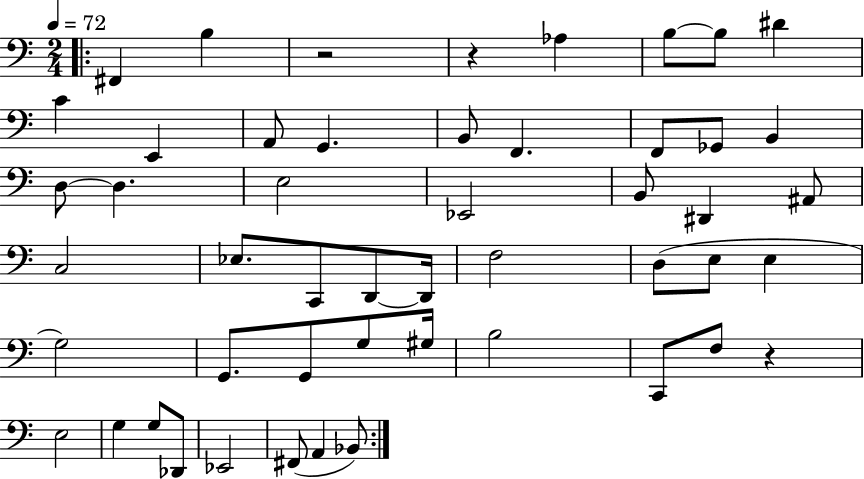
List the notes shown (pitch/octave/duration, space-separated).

F#2/q B3/q R/h R/q Ab3/q B3/e B3/e D#4/q C4/q E2/q A2/e G2/q. B2/e F2/q. F2/e Gb2/e B2/q D3/e D3/q. E3/h Eb2/h B2/e D#2/q A#2/e C3/h Eb3/e. C2/e D2/e D2/s F3/h D3/e E3/e E3/q G3/h G2/e. G2/e G3/e G#3/s B3/h C2/e F3/e R/q E3/h G3/q G3/e Db2/e Eb2/h F#2/e A2/q Bb2/e